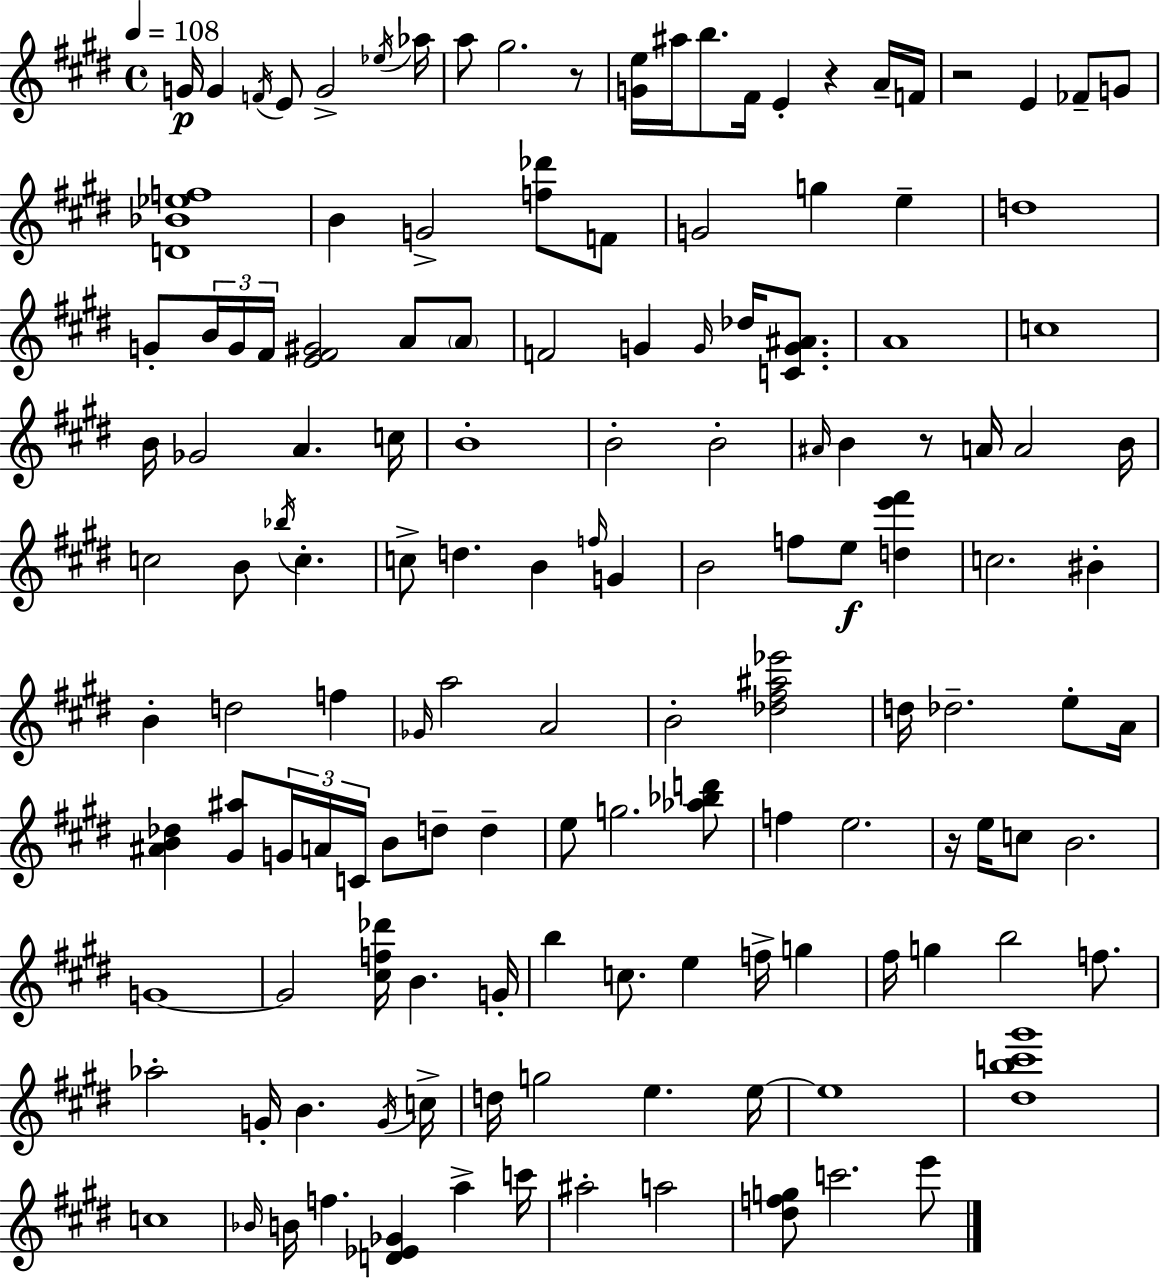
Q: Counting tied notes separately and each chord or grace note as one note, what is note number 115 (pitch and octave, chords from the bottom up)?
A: G4